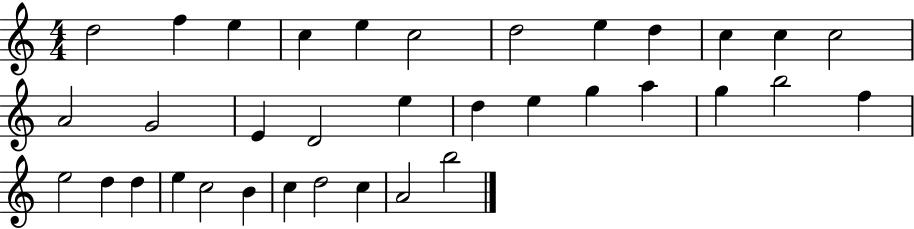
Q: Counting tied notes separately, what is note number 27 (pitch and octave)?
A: D5